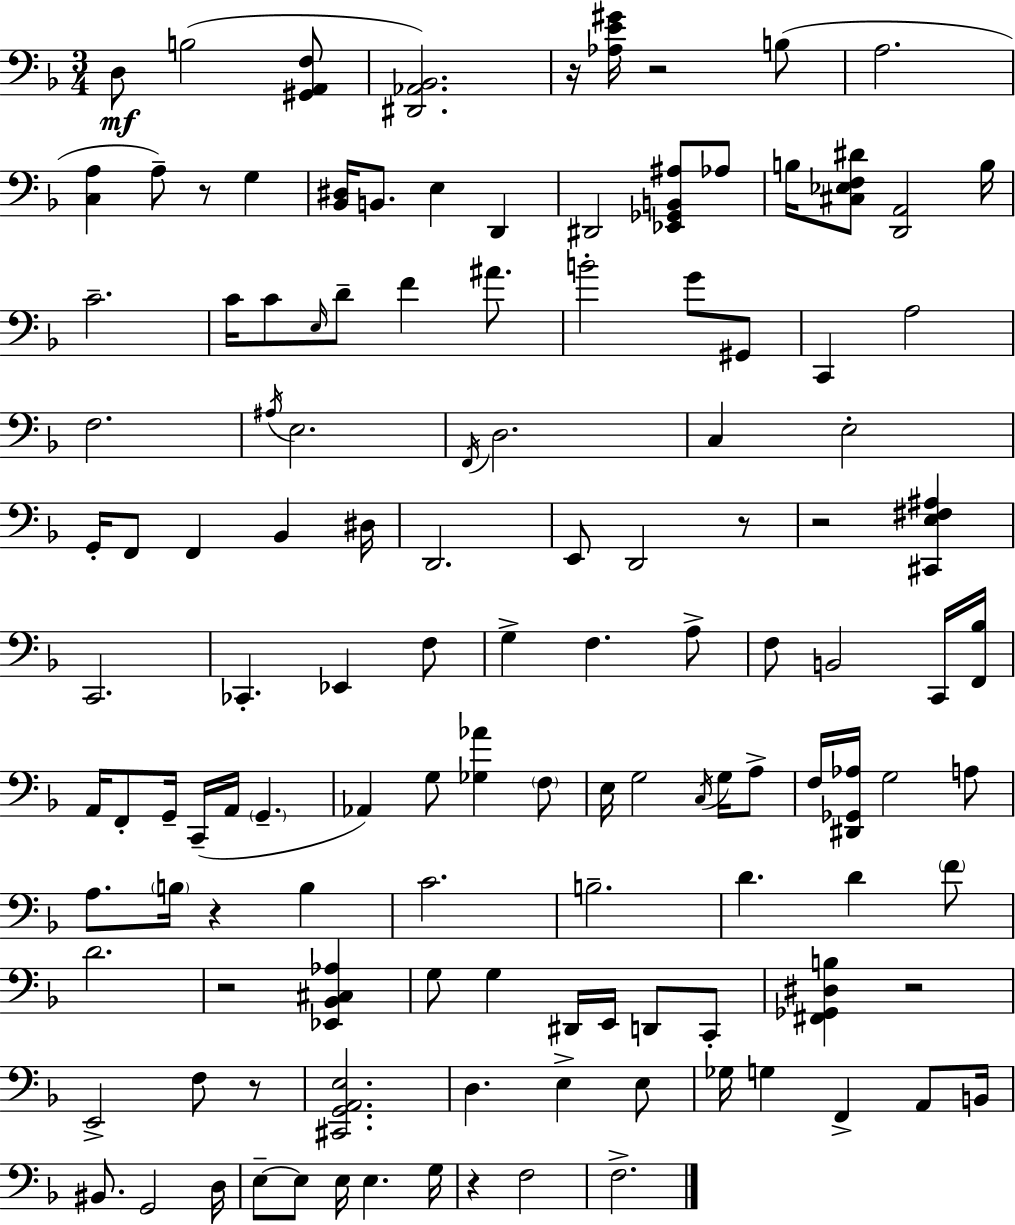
D3/e B3/h [G#2,A2,F3]/e [D#2,Ab2,Bb2]/h. R/s [Ab3,E4,G#4]/s R/h B3/e A3/h. [C3,A3]/q A3/e R/e G3/q [Bb2,D#3]/s B2/e. E3/q D2/q D#2/h [Eb2,Gb2,B2,A#3]/e Ab3/e B3/s [C#3,Eb3,F3,D#4]/e [D2,A2]/h B3/s C4/h. C4/s C4/e {E3/s} D4/e F4/q A#4/e. B4/h G4/e G#2/e C2/q A3/h F3/h. {A#3/s} E3/h. {F2/s} D3/h. C3/q E3/h G2/s F2/e F2/q Bb2/q D#3/s D2/h. E2/e D2/h R/e R/h [C#2,E3,F#3,A#3]/q C2/h. Cb2/q. Eb2/q F3/e G3/q F3/q. A3/e F3/e B2/h C2/s [F2,Bb3]/s A2/s F2/e G2/s C2/s A2/s G2/q. Ab2/q G3/e [Gb3,Ab4]/q F3/e E3/s G3/h {C3/s} G3/s A3/e F3/s [D#2,Gb2,Ab3]/s G3/h A3/e A3/e. B3/s R/q B3/q C4/h. B3/h. D4/q. D4/q F4/e D4/h. R/h [Eb2,Bb2,C#3,Ab3]/q G3/e G3/q D#2/s E2/s D2/e C2/e [F#2,Gb2,D#3,B3]/q R/h E2/h F3/e R/e [C#2,G2,A2,E3]/h. D3/q. E3/q E3/e Gb3/s G3/q F2/q A2/e B2/s B#2/e. G2/h D3/s E3/e E3/e E3/s E3/q. G3/s R/q F3/h F3/h.